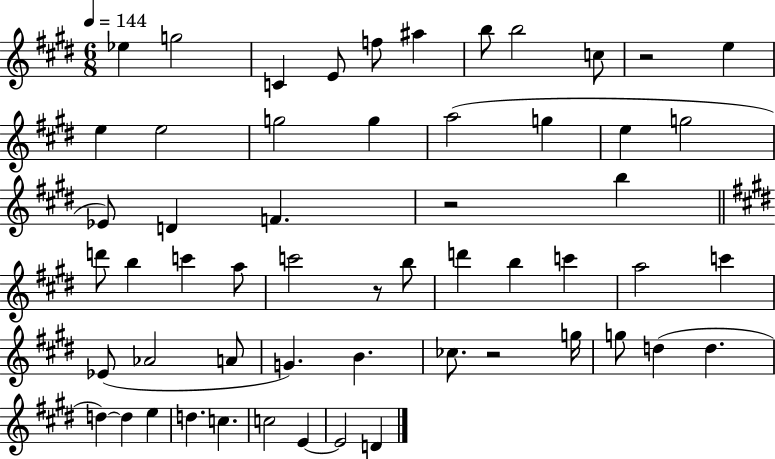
Eb5/q G5/h C4/q E4/e F5/e A#5/q B5/e B5/h C5/e R/h E5/q E5/q E5/h G5/h G5/q A5/h G5/q E5/q G5/h Eb4/e D4/q F4/q. R/h B5/q D6/e B5/q C6/q A5/e C6/h R/e B5/e D6/q B5/q C6/q A5/h C6/q Eb4/e Ab4/h A4/e G4/q. B4/q. Cb5/e. R/h G5/s G5/e D5/q D5/q. D5/q D5/q E5/q D5/q. C5/q. C5/h E4/q E4/h D4/q